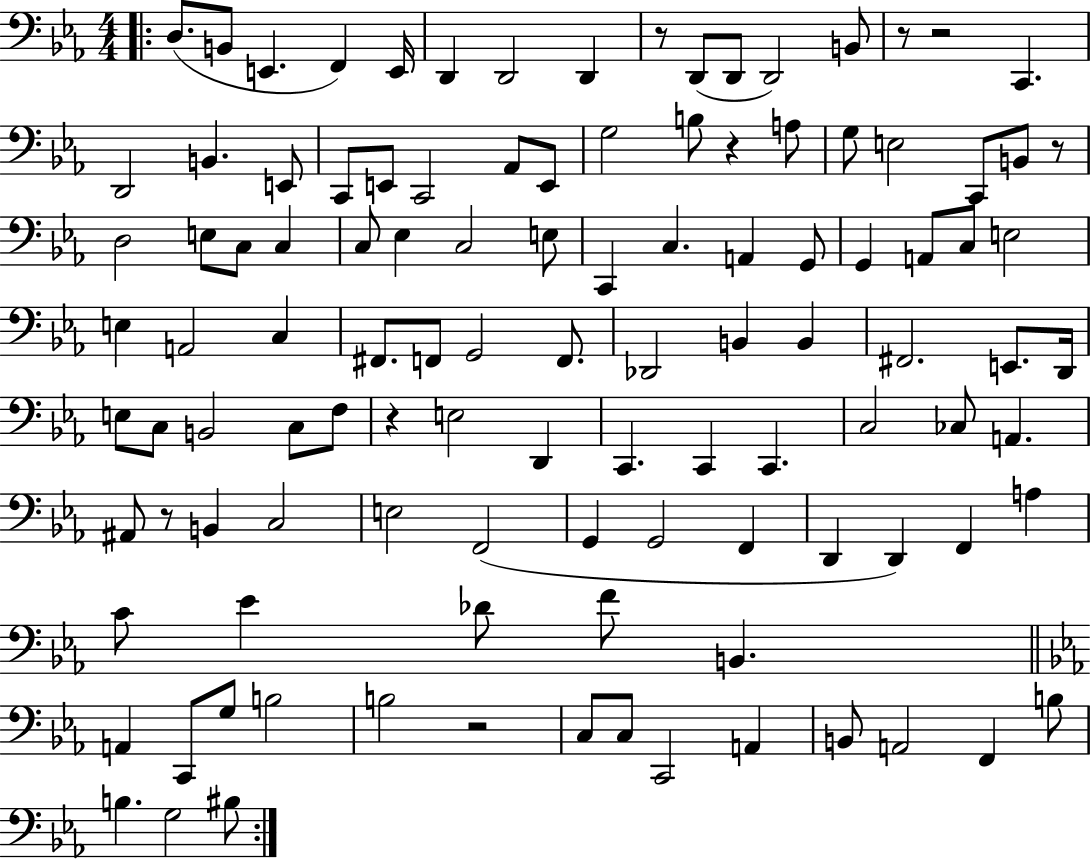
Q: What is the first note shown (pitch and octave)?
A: D3